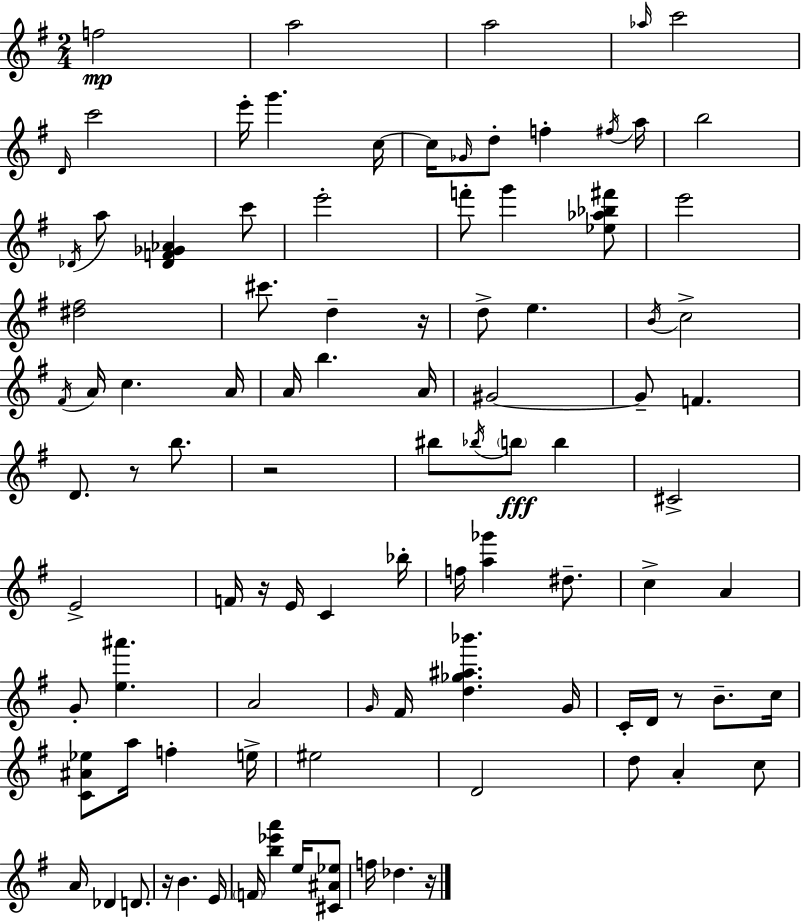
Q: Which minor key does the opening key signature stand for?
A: E minor